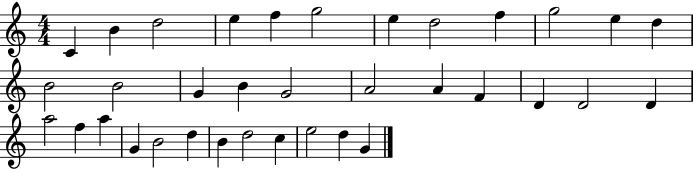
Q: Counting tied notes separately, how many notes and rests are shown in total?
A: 35